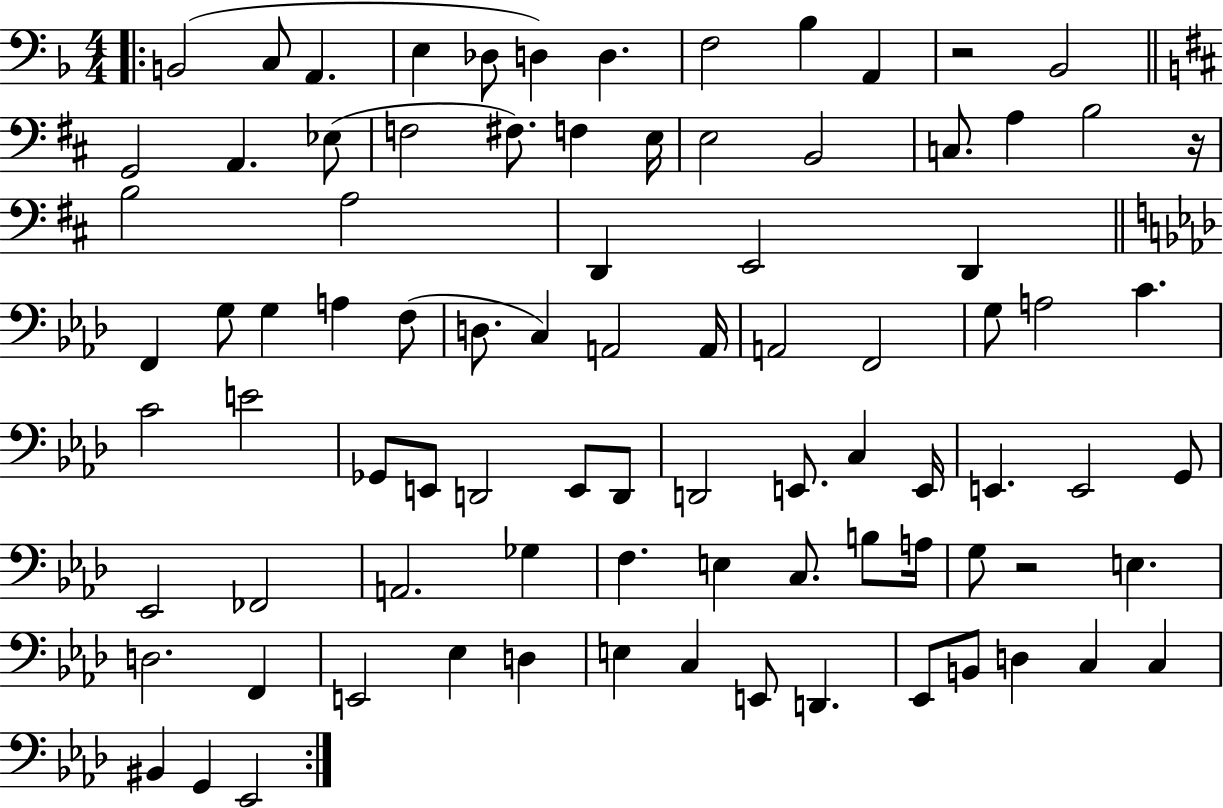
B2/h C3/e A2/q. E3/q Db3/e D3/q D3/q. F3/h Bb3/q A2/q R/h Bb2/h G2/h A2/q. Eb3/e F3/h F#3/e. F3/q E3/s E3/h B2/h C3/e. A3/q B3/h R/s B3/h A3/h D2/q E2/h D2/q F2/q G3/e G3/q A3/q F3/e D3/e. C3/q A2/h A2/s A2/h F2/h G3/e A3/h C4/q. C4/h E4/h Gb2/e E2/e D2/h E2/e D2/e D2/h E2/e. C3/q E2/s E2/q. E2/h G2/e Eb2/h Fb2/h A2/h. Gb3/q F3/q. E3/q C3/e. B3/e A3/s G3/e R/h E3/q. D3/h. F2/q E2/h Eb3/q D3/q E3/q C3/q E2/e D2/q. Eb2/e B2/e D3/q C3/q C3/q B#2/q G2/q Eb2/h